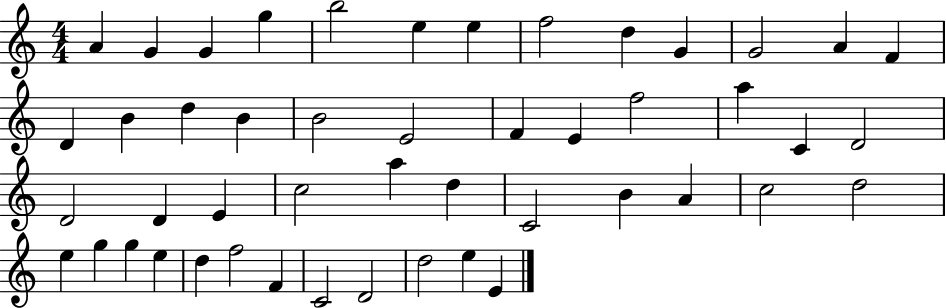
X:1
T:
M:4/4
L:1/8
K:C
A2 G2 G2 g2 | b4 e2 e2 | f4 d2 G2 | G4 A2 F2 |
D2 B2 d2 B2 | B4 E4 | F2 E2 f4 | a2 C2 D4 |
D4 D2 E2 | c4 a2 d2 | C4 B2 A2 | c4 d4 |
e2 g2 g2 e2 | d2 f4 F2 | C4 D4 | d4 e2 E2 |]